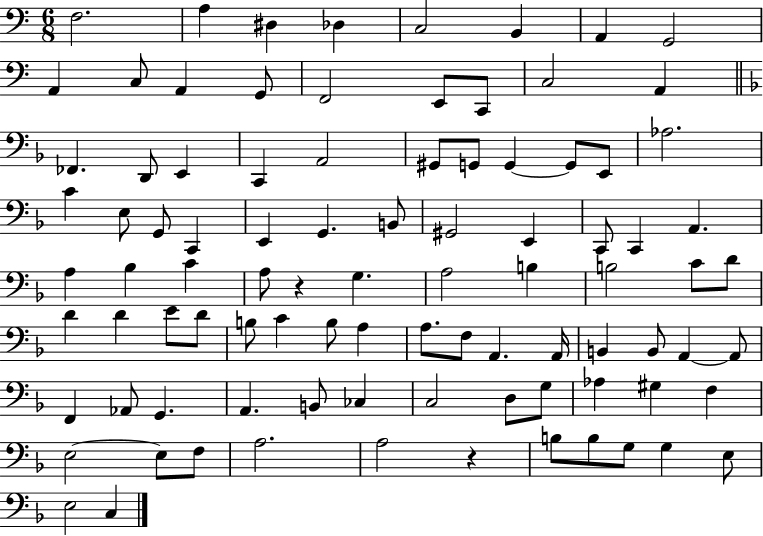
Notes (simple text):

F3/h. A3/q D#3/q Db3/q C3/h B2/q A2/q G2/h A2/q C3/e A2/q G2/e F2/h E2/e C2/e C3/h A2/q Fb2/q. D2/e E2/q C2/q A2/h G#2/e G2/e G2/q G2/e E2/e Ab3/h. C4/q E3/e G2/e C2/q E2/q G2/q. B2/e G#2/h E2/q C2/e C2/q A2/q. A3/q Bb3/q C4/q A3/e R/q G3/q. A3/h B3/q B3/h C4/e D4/e D4/q D4/q E4/e D4/e B3/e C4/q B3/e A3/q A3/e. F3/e A2/q. A2/s B2/q B2/e A2/q A2/e F2/q Ab2/e G2/q. A2/q. B2/e Cb3/q C3/h D3/e G3/e Ab3/q G#3/q F3/q E3/h E3/e F3/e A3/h. A3/h R/q B3/e B3/e G3/e G3/q E3/e E3/h C3/q